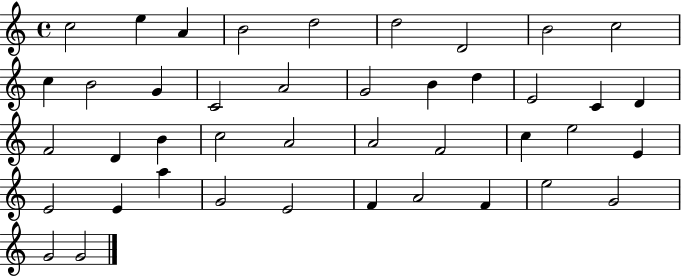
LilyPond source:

{
  \clef treble
  \time 4/4
  \defaultTimeSignature
  \key c \major
  c''2 e''4 a'4 | b'2 d''2 | d''2 d'2 | b'2 c''2 | \break c''4 b'2 g'4 | c'2 a'2 | g'2 b'4 d''4 | e'2 c'4 d'4 | \break f'2 d'4 b'4 | c''2 a'2 | a'2 f'2 | c''4 e''2 e'4 | \break e'2 e'4 a''4 | g'2 e'2 | f'4 a'2 f'4 | e''2 g'2 | \break g'2 g'2 | \bar "|."
}